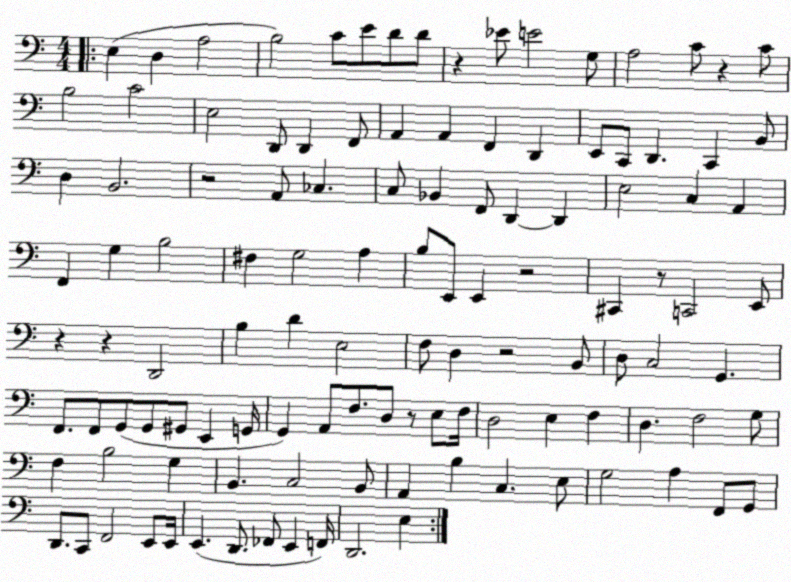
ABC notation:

X:1
T:
M:4/4
L:1/8
K:C clef=bass
|: (E,2 D,2 A,4 | B,4) C E D D | z2 _E =E4 G, | A,4 C z2 C |
B,4 C4 | E,4 D,, D,,2 F,, | A,,2 A,,2 F,,2 D,,2 | E,, C,, D,,3 C,,2 B,, |
D,2 B,,6 | z4 A,, _C,3 | C, _B,,2 F,, D,,2- D,,2 | E,4 C,2 A,,2 |
F,,2 G,2 B,4 | ^F,2 G,4 A,2 | B, E,, E,,2 z4 | ^C,,2 z =C,,4 E,, |
z2 z2 D,,4 | B,2 D2 E,4 | F, D,2 z4 B,, | D, C,4 G,,3 |
F,,3/2 F,, (G,, G,, ^G,, E,,2 =G,,/2 | G,,2) A,, F,3/2 D, z E, F,/2 | D,4 E,2 F,2 | D,3 F,4 G, |
F,2 B,4 G,2 | B,,3 C,4 B,, | A,,2 B,2 C,3 E, | G,4 A,2 F,, G,, |
D,,3/2 C,, F,,4 E,, E,,/2 | (E,,3 D,,3/2 _F,, E,,2 =F,,/2) | D,,6 E,2 :|